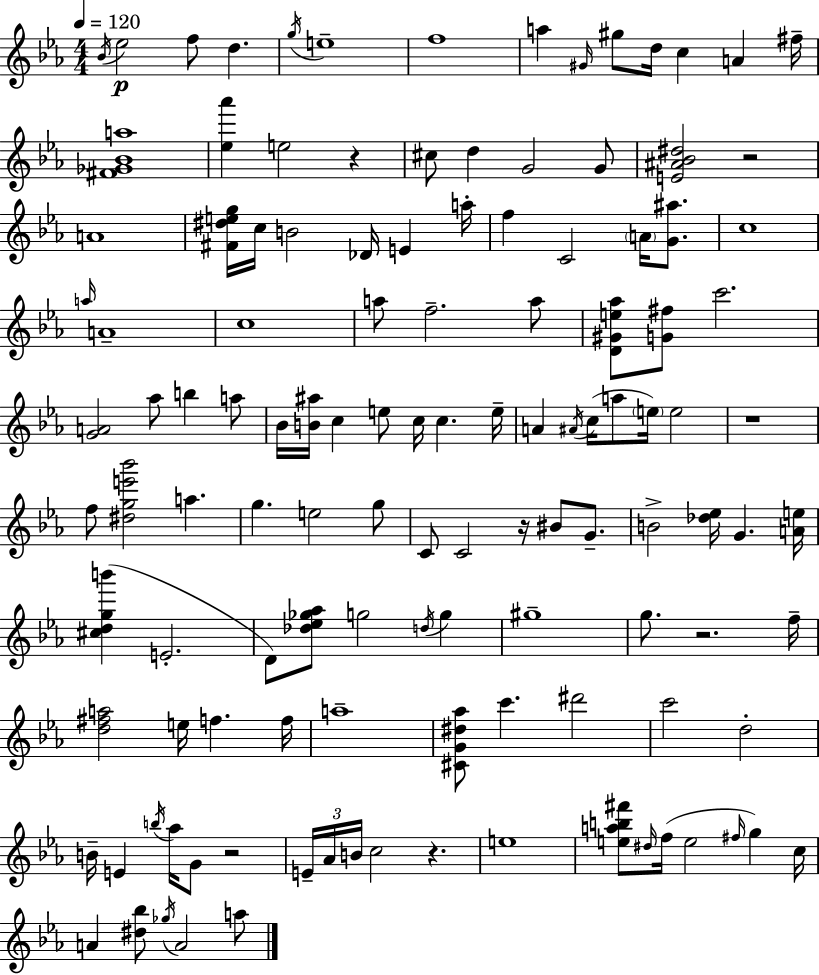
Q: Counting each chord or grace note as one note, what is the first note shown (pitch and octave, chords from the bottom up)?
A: Bb4